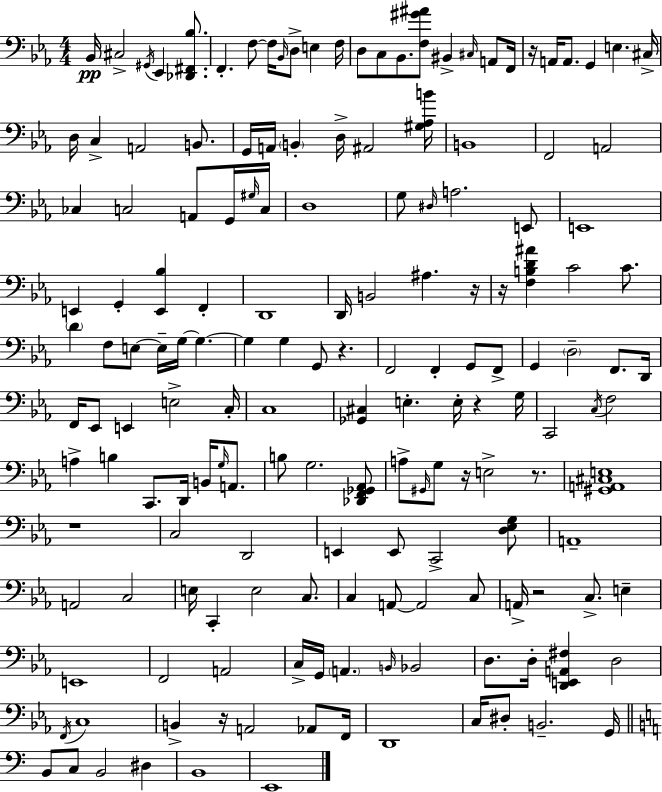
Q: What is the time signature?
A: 4/4